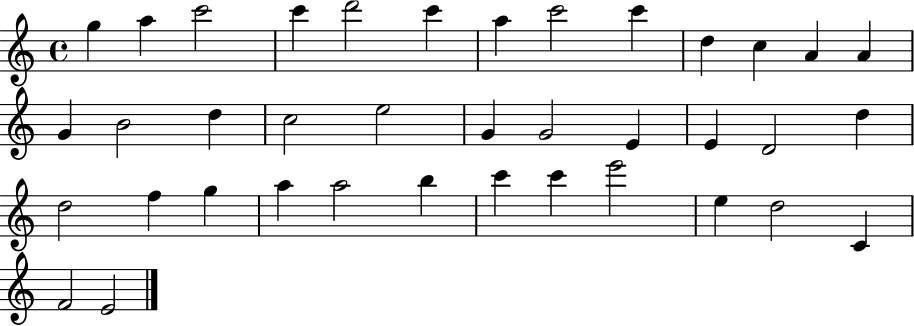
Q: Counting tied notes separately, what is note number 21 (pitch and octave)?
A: E4